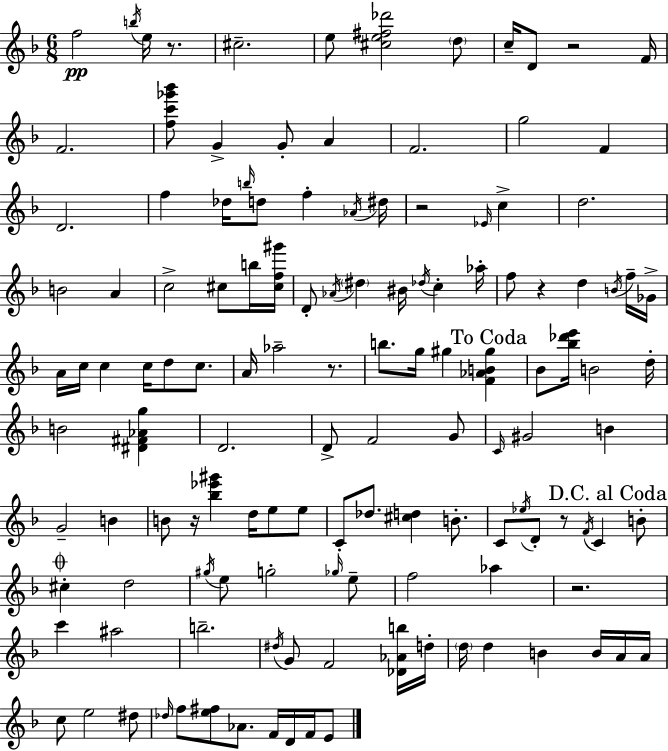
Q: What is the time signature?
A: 6/8